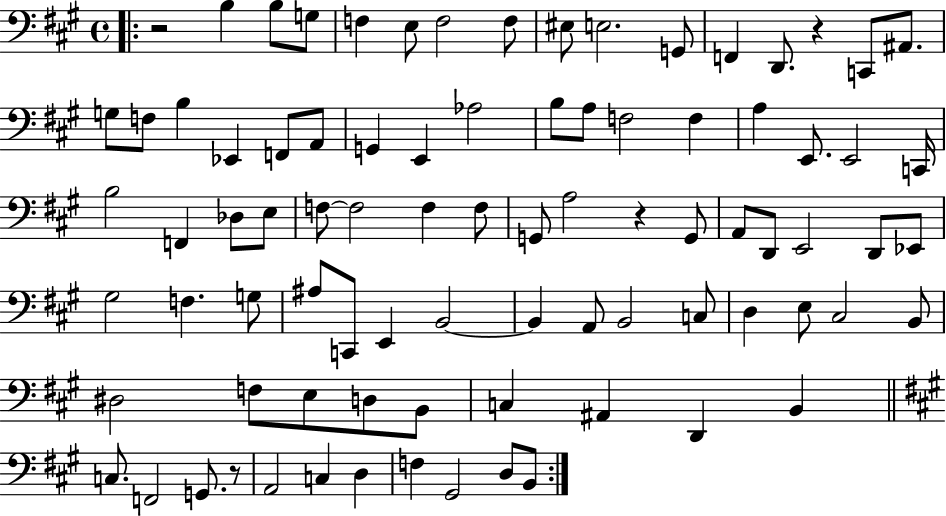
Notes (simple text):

R/h B3/q B3/e G3/e F3/q E3/e F3/h F3/e E#3/e E3/h. G2/e F2/q D2/e. R/q C2/e A#2/e. G3/e F3/e B3/q Eb2/q F2/e A2/e G2/q E2/q Ab3/h B3/e A3/e F3/h F3/q A3/q E2/e. E2/h C2/s B3/h F2/q Db3/e E3/e F3/e F3/h F3/q F3/e G2/e A3/h R/q G2/e A2/e D2/e E2/h D2/e Eb2/e G#3/h F3/q. G3/e A#3/e C2/e E2/q B2/h B2/q A2/e B2/h C3/e D3/q E3/e C#3/h B2/e D#3/h F3/e E3/e D3/e B2/e C3/q A#2/q D2/q B2/q C3/e. F2/h G2/e. R/e A2/h C3/q D3/q F3/q G#2/h D3/e B2/e